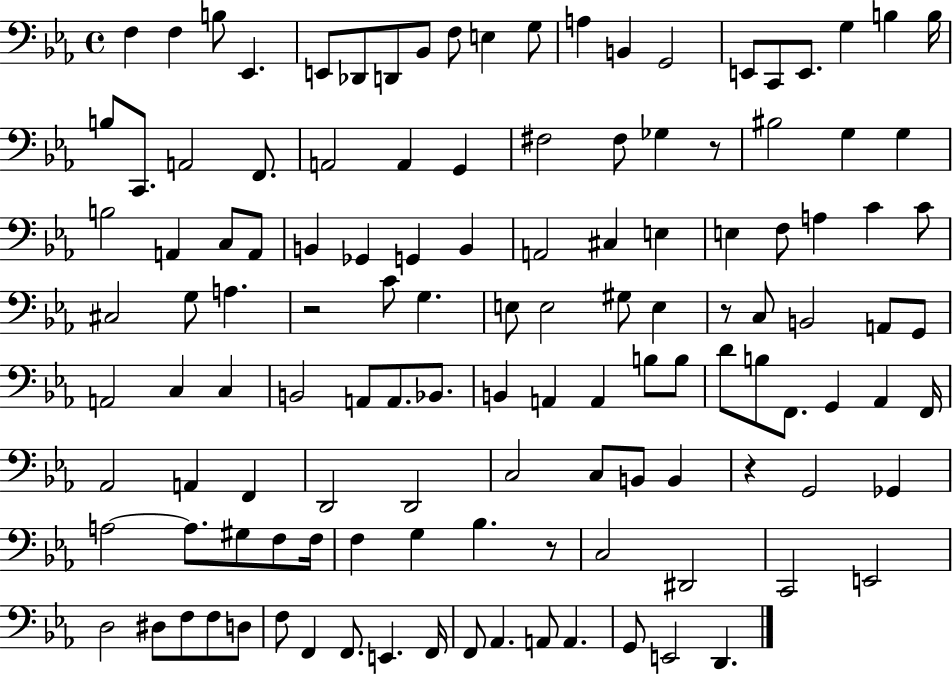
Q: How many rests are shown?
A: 5